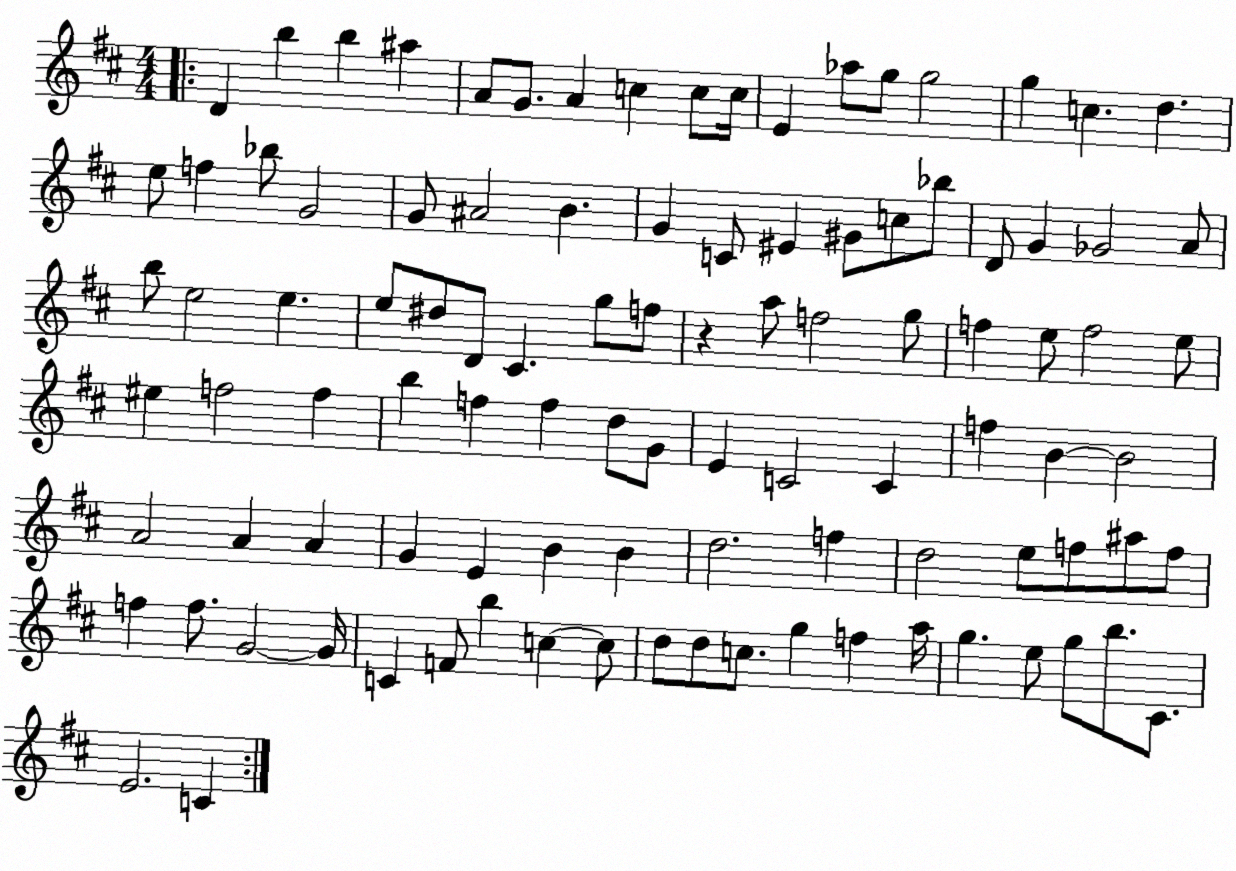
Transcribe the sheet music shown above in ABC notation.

X:1
T:
M:4/4
L:1/8
K:D
|: D2 b2 b2 ^a2 | A G3/2 A2 =c2 =c =c/2 | E2 _a g g4 | g2 =c3 d3 |
e =f2 _b G4 | G ^A4 B3 | G2 =C ^E2 ^G =c _b | D G2 _G4 A |
b e4 e3 | e ^d =D C3 g =f | z2 a =f4 g | =f2 e =f4 e |
^e2 =f4 =f2 | b2 =f2 =f2 d G | E2 =C4 =C2 | =f2 B2- B4 |
A4 A2 A2 | G2 E2 B2 B2 | d6 =f2 | d4 e =f ^a =f |
=f2 =f3/2 G4- G/2 | =C2 =F b2 =c2- =c | d d =c3/2 g2 =f2 a/2 | g3 e g b3/2 C3/2 |
E6 =C2 :|